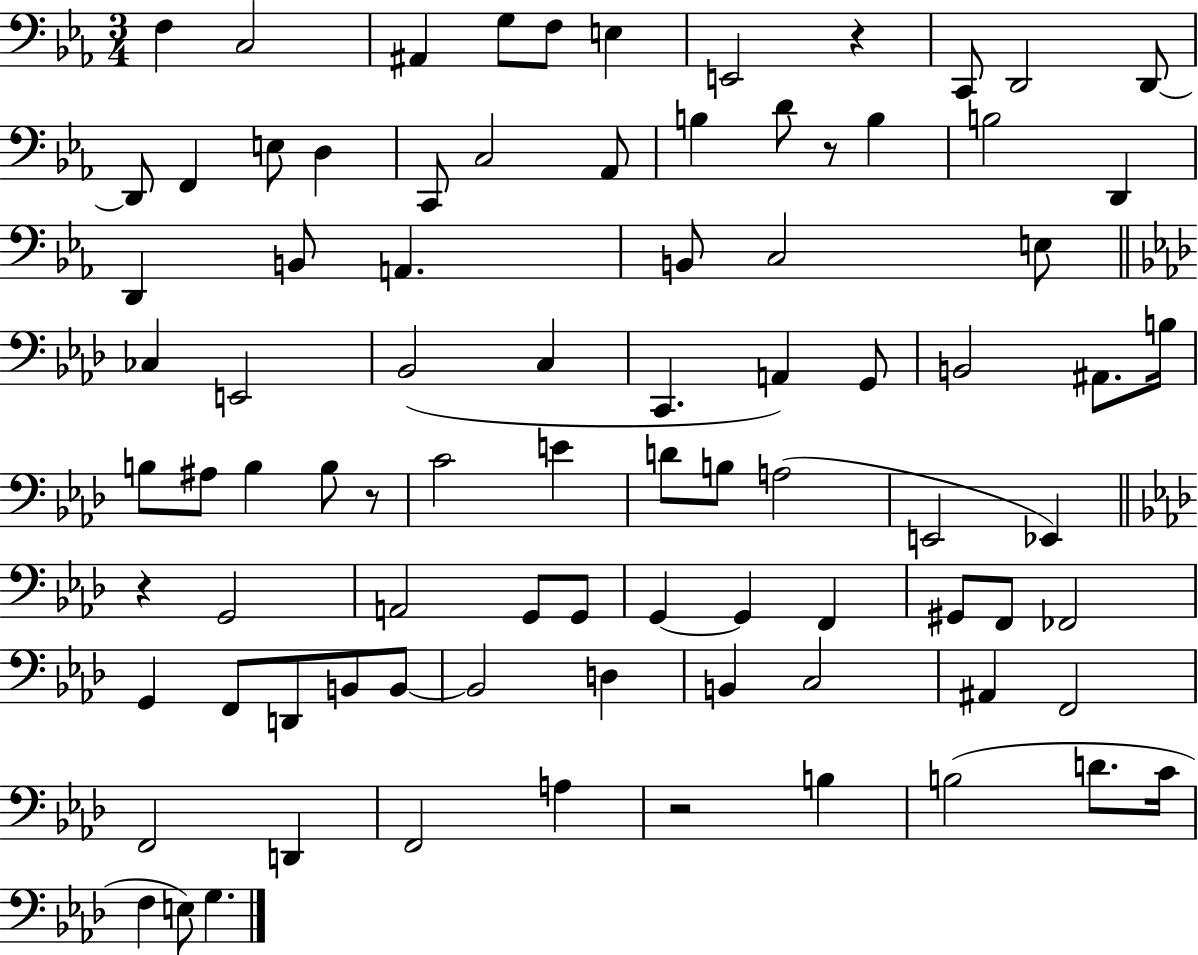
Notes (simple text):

F3/q C3/h A#2/q G3/e F3/e E3/q E2/h R/q C2/e D2/h D2/e D2/e F2/q E3/e D3/q C2/e C3/h Ab2/e B3/q D4/e R/e B3/q B3/h D2/q D2/q B2/e A2/q. B2/e C3/h E3/e Cb3/q E2/h Bb2/h C3/q C2/q. A2/q G2/e B2/h A#2/e. B3/s B3/e A#3/e B3/q B3/e R/e C4/h E4/q D4/e B3/e A3/h E2/h Eb2/q R/q G2/h A2/h G2/e G2/e G2/q G2/q F2/q G#2/e F2/e Fb2/h G2/q F2/e D2/e B2/e B2/e B2/h D3/q B2/q C3/h A#2/q F2/h F2/h D2/q F2/h A3/q R/h B3/q B3/h D4/e. C4/s F3/q E3/e G3/q.